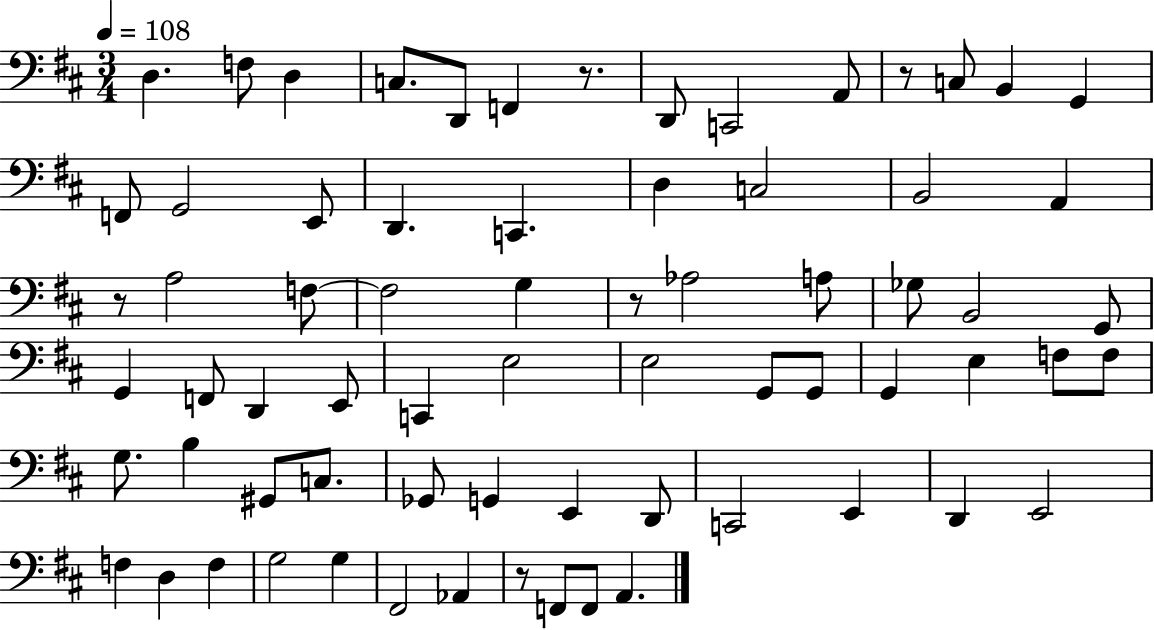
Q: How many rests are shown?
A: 5